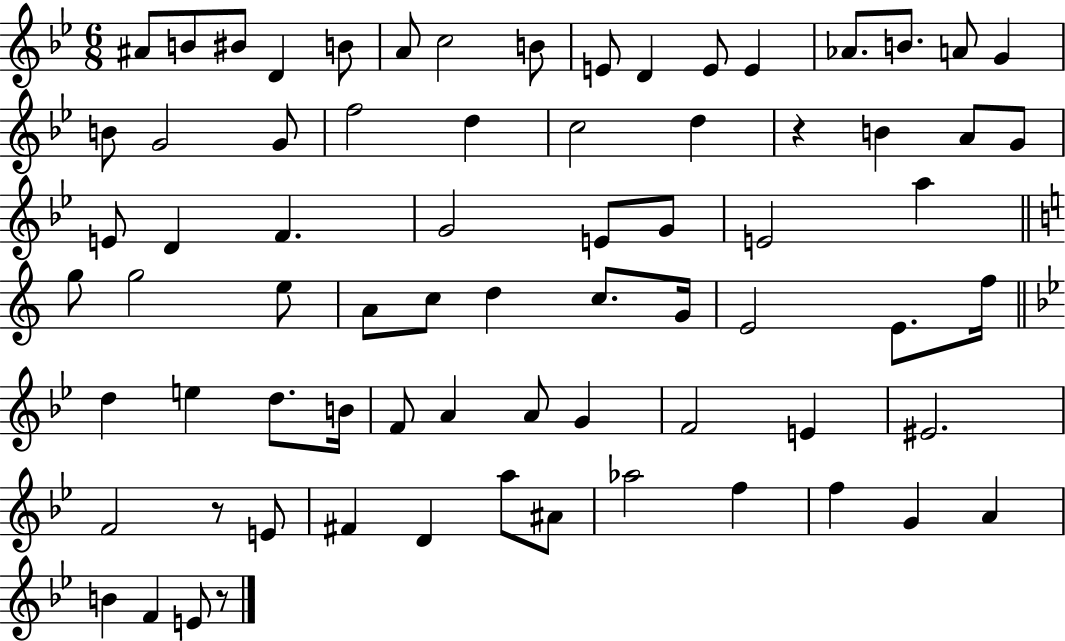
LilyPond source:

{
  \clef treble
  \numericTimeSignature
  \time 6/8
  \key bes \major
  ais'8 b'8 bis'8 d'4 b'8 | a'8 c''2 b'8 | e'8 d'4 e'8 e'4 | aes'8. b'8. a'8 g'4 | \break b'8 g'2 g'8 | f''2 d''4 | c''2 d''4 | r4 b'4 a'8 g'8 | \break e'8 d'4 f'4. | g'2 e'8 g'8 | e'2 a''4 | \bar "||" \break \key c \major g''8 g''2 e''8 | a'8 c''8 d''4 c''8. g'16 | e'2 e'8. f''16 | \bar "||" \break \key g \minor d''4 e''4 d''8. b'16 | f'8 a'4 a'8 g'4 | f'2 e'4 | eis'2. | \break f'2 r8 e'8 | fis'4 d'4 a''8 ais'8 | aes''2 f''4 | f''4 g'4 a'4 | \break b'4 f'4 e'8 r8 | \bar "|."
}